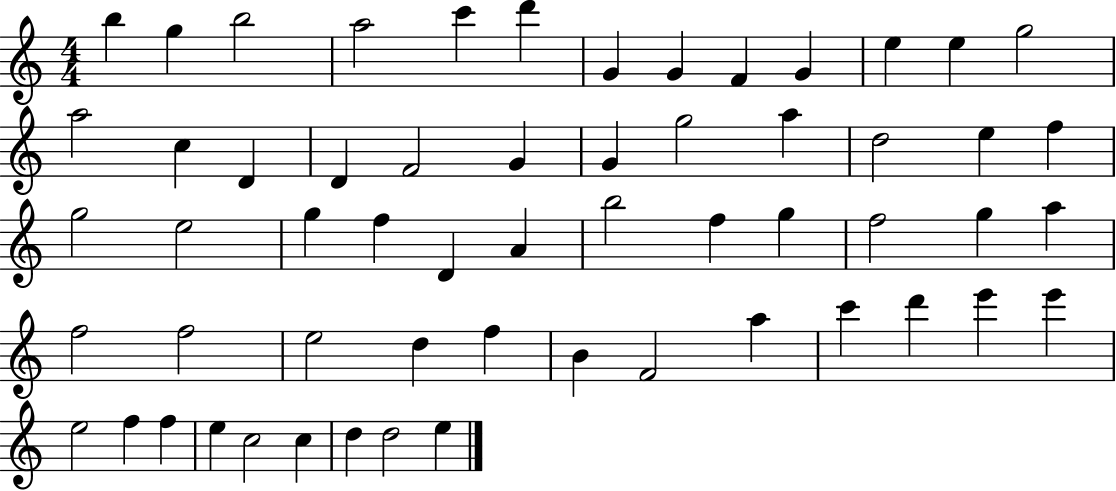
{
  \clef treble
  \numericTimeSignature
  \time 4/4
  \key c \major
  b''4 g''4 b''2 | a''2 c'''4 d'''4 | g'4 g'4 f'4 g'4 | e''4 e''4 g''2 | \break a''2 c''4 d'4 | d'4 f'2 g'4 | g'4 g''2 a''4 | d''2 e''4 f''4 | \break g''2 e''2 | g''4 f''4 d'4 a'4 | b''2 f''4 g''4 | f''2 g''4 a''4 | \break f''2 f''2 | e''2 d''4 f''4 | b'4 f'2 a''4 | c'''4 d'''4 e'''4 e'''4 | \break e''2 f''4 f''4 | e''4 c''2 c''4 | d''4 d''2 e''4 | \bar "|."
}